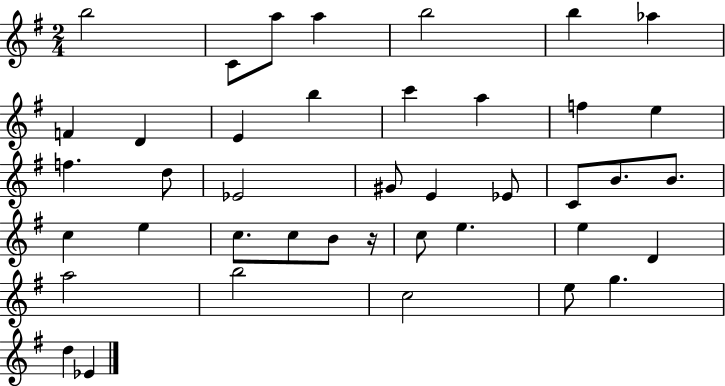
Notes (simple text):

B5/h C4/e A5/e A5/q B5/h B5/q Ab5/q F4/q D4/q E4/q B5/q C6/q A5/q F5/q E5/q F5/q. D5/e Eb4/h G#4/e E4/q Eb4/e C4/e B4/e. B4/e. C5/q E5/q C5/e. C5/e B4/e R/s C5/e E5/q. E5/q D4/q A5/h B5/h C5/h E5/e G5/q. D5/q Eb4/q